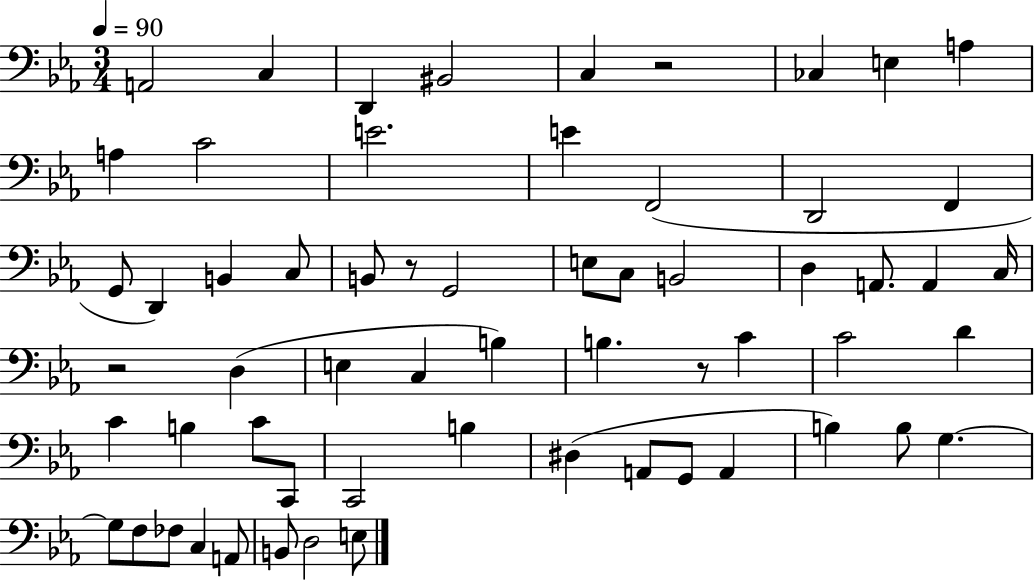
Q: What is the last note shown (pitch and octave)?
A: E3